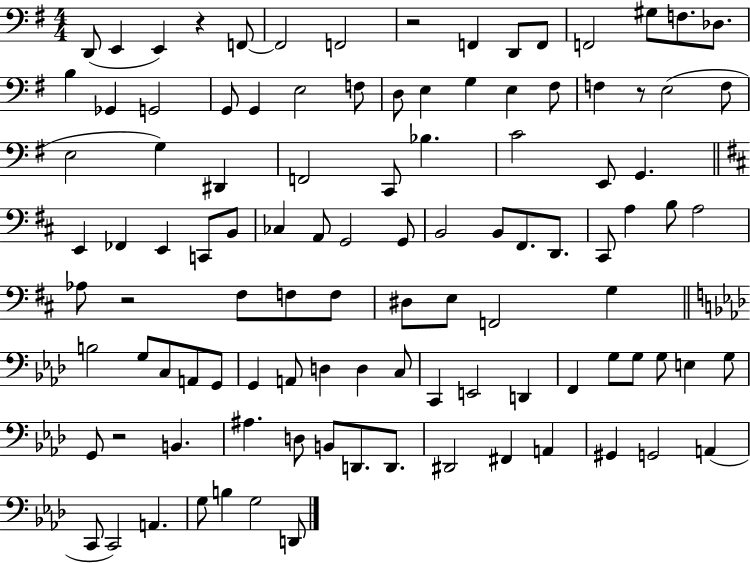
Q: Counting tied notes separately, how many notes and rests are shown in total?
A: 106